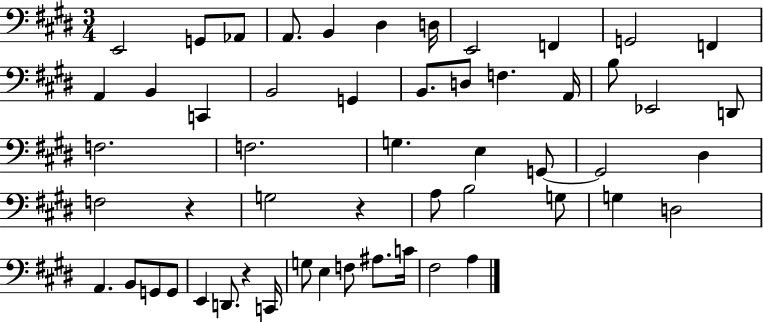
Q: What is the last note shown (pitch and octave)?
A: A3